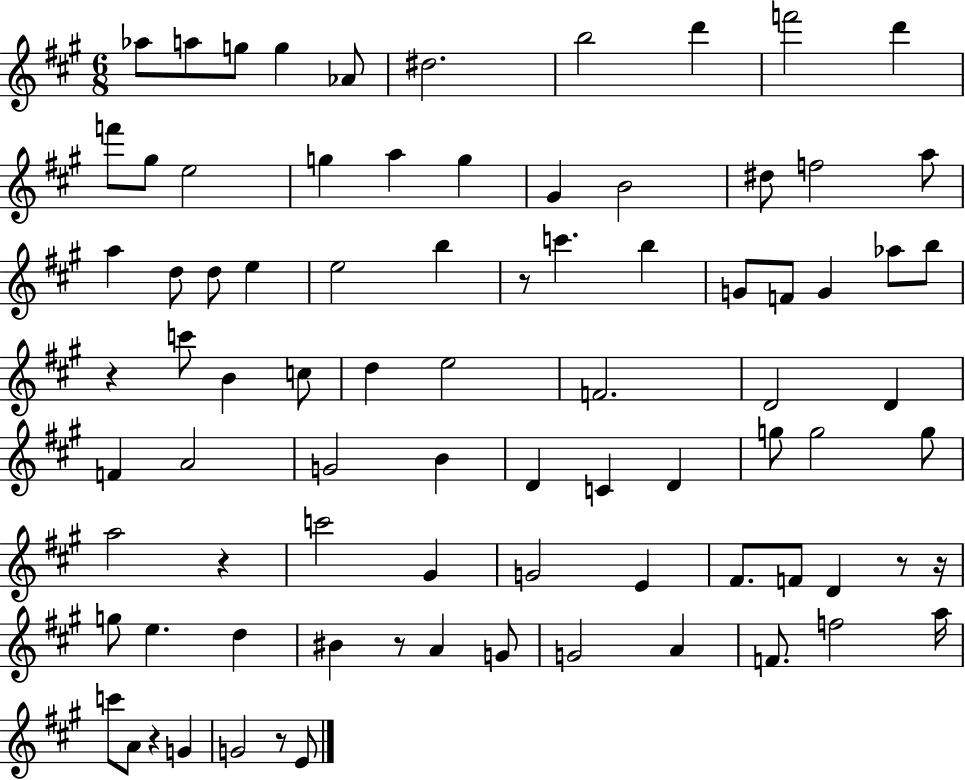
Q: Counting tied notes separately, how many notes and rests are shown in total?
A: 84